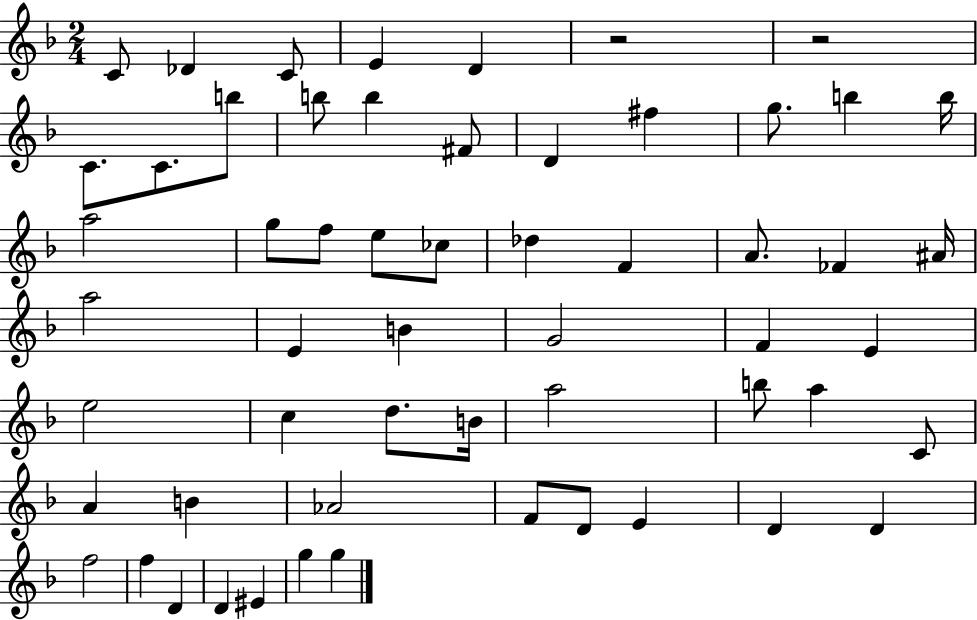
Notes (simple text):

C4/e Db4/q C4/e E4/q D4/q R/h R/h C4/e. C4/e. B5/e B5/e B5/q F#4/e D4/q F#5/q G5/e. B5/q B5/s A5/h G5/e F5/e E5/e Cb5/e Db5/q F4/q A4/e. Fb4/q A#4/s A5/h E4/q B4/q G4/h F4/q E4/q E5/h C5/q D5/e. B4/s A5/h B5/e A5/q C4/e A4/q B4/q Ab4/h F4/e D4/e E4/q D4/q D4/q F5/h F5/q D4/q D4/q E#4/q G5/q G5/q